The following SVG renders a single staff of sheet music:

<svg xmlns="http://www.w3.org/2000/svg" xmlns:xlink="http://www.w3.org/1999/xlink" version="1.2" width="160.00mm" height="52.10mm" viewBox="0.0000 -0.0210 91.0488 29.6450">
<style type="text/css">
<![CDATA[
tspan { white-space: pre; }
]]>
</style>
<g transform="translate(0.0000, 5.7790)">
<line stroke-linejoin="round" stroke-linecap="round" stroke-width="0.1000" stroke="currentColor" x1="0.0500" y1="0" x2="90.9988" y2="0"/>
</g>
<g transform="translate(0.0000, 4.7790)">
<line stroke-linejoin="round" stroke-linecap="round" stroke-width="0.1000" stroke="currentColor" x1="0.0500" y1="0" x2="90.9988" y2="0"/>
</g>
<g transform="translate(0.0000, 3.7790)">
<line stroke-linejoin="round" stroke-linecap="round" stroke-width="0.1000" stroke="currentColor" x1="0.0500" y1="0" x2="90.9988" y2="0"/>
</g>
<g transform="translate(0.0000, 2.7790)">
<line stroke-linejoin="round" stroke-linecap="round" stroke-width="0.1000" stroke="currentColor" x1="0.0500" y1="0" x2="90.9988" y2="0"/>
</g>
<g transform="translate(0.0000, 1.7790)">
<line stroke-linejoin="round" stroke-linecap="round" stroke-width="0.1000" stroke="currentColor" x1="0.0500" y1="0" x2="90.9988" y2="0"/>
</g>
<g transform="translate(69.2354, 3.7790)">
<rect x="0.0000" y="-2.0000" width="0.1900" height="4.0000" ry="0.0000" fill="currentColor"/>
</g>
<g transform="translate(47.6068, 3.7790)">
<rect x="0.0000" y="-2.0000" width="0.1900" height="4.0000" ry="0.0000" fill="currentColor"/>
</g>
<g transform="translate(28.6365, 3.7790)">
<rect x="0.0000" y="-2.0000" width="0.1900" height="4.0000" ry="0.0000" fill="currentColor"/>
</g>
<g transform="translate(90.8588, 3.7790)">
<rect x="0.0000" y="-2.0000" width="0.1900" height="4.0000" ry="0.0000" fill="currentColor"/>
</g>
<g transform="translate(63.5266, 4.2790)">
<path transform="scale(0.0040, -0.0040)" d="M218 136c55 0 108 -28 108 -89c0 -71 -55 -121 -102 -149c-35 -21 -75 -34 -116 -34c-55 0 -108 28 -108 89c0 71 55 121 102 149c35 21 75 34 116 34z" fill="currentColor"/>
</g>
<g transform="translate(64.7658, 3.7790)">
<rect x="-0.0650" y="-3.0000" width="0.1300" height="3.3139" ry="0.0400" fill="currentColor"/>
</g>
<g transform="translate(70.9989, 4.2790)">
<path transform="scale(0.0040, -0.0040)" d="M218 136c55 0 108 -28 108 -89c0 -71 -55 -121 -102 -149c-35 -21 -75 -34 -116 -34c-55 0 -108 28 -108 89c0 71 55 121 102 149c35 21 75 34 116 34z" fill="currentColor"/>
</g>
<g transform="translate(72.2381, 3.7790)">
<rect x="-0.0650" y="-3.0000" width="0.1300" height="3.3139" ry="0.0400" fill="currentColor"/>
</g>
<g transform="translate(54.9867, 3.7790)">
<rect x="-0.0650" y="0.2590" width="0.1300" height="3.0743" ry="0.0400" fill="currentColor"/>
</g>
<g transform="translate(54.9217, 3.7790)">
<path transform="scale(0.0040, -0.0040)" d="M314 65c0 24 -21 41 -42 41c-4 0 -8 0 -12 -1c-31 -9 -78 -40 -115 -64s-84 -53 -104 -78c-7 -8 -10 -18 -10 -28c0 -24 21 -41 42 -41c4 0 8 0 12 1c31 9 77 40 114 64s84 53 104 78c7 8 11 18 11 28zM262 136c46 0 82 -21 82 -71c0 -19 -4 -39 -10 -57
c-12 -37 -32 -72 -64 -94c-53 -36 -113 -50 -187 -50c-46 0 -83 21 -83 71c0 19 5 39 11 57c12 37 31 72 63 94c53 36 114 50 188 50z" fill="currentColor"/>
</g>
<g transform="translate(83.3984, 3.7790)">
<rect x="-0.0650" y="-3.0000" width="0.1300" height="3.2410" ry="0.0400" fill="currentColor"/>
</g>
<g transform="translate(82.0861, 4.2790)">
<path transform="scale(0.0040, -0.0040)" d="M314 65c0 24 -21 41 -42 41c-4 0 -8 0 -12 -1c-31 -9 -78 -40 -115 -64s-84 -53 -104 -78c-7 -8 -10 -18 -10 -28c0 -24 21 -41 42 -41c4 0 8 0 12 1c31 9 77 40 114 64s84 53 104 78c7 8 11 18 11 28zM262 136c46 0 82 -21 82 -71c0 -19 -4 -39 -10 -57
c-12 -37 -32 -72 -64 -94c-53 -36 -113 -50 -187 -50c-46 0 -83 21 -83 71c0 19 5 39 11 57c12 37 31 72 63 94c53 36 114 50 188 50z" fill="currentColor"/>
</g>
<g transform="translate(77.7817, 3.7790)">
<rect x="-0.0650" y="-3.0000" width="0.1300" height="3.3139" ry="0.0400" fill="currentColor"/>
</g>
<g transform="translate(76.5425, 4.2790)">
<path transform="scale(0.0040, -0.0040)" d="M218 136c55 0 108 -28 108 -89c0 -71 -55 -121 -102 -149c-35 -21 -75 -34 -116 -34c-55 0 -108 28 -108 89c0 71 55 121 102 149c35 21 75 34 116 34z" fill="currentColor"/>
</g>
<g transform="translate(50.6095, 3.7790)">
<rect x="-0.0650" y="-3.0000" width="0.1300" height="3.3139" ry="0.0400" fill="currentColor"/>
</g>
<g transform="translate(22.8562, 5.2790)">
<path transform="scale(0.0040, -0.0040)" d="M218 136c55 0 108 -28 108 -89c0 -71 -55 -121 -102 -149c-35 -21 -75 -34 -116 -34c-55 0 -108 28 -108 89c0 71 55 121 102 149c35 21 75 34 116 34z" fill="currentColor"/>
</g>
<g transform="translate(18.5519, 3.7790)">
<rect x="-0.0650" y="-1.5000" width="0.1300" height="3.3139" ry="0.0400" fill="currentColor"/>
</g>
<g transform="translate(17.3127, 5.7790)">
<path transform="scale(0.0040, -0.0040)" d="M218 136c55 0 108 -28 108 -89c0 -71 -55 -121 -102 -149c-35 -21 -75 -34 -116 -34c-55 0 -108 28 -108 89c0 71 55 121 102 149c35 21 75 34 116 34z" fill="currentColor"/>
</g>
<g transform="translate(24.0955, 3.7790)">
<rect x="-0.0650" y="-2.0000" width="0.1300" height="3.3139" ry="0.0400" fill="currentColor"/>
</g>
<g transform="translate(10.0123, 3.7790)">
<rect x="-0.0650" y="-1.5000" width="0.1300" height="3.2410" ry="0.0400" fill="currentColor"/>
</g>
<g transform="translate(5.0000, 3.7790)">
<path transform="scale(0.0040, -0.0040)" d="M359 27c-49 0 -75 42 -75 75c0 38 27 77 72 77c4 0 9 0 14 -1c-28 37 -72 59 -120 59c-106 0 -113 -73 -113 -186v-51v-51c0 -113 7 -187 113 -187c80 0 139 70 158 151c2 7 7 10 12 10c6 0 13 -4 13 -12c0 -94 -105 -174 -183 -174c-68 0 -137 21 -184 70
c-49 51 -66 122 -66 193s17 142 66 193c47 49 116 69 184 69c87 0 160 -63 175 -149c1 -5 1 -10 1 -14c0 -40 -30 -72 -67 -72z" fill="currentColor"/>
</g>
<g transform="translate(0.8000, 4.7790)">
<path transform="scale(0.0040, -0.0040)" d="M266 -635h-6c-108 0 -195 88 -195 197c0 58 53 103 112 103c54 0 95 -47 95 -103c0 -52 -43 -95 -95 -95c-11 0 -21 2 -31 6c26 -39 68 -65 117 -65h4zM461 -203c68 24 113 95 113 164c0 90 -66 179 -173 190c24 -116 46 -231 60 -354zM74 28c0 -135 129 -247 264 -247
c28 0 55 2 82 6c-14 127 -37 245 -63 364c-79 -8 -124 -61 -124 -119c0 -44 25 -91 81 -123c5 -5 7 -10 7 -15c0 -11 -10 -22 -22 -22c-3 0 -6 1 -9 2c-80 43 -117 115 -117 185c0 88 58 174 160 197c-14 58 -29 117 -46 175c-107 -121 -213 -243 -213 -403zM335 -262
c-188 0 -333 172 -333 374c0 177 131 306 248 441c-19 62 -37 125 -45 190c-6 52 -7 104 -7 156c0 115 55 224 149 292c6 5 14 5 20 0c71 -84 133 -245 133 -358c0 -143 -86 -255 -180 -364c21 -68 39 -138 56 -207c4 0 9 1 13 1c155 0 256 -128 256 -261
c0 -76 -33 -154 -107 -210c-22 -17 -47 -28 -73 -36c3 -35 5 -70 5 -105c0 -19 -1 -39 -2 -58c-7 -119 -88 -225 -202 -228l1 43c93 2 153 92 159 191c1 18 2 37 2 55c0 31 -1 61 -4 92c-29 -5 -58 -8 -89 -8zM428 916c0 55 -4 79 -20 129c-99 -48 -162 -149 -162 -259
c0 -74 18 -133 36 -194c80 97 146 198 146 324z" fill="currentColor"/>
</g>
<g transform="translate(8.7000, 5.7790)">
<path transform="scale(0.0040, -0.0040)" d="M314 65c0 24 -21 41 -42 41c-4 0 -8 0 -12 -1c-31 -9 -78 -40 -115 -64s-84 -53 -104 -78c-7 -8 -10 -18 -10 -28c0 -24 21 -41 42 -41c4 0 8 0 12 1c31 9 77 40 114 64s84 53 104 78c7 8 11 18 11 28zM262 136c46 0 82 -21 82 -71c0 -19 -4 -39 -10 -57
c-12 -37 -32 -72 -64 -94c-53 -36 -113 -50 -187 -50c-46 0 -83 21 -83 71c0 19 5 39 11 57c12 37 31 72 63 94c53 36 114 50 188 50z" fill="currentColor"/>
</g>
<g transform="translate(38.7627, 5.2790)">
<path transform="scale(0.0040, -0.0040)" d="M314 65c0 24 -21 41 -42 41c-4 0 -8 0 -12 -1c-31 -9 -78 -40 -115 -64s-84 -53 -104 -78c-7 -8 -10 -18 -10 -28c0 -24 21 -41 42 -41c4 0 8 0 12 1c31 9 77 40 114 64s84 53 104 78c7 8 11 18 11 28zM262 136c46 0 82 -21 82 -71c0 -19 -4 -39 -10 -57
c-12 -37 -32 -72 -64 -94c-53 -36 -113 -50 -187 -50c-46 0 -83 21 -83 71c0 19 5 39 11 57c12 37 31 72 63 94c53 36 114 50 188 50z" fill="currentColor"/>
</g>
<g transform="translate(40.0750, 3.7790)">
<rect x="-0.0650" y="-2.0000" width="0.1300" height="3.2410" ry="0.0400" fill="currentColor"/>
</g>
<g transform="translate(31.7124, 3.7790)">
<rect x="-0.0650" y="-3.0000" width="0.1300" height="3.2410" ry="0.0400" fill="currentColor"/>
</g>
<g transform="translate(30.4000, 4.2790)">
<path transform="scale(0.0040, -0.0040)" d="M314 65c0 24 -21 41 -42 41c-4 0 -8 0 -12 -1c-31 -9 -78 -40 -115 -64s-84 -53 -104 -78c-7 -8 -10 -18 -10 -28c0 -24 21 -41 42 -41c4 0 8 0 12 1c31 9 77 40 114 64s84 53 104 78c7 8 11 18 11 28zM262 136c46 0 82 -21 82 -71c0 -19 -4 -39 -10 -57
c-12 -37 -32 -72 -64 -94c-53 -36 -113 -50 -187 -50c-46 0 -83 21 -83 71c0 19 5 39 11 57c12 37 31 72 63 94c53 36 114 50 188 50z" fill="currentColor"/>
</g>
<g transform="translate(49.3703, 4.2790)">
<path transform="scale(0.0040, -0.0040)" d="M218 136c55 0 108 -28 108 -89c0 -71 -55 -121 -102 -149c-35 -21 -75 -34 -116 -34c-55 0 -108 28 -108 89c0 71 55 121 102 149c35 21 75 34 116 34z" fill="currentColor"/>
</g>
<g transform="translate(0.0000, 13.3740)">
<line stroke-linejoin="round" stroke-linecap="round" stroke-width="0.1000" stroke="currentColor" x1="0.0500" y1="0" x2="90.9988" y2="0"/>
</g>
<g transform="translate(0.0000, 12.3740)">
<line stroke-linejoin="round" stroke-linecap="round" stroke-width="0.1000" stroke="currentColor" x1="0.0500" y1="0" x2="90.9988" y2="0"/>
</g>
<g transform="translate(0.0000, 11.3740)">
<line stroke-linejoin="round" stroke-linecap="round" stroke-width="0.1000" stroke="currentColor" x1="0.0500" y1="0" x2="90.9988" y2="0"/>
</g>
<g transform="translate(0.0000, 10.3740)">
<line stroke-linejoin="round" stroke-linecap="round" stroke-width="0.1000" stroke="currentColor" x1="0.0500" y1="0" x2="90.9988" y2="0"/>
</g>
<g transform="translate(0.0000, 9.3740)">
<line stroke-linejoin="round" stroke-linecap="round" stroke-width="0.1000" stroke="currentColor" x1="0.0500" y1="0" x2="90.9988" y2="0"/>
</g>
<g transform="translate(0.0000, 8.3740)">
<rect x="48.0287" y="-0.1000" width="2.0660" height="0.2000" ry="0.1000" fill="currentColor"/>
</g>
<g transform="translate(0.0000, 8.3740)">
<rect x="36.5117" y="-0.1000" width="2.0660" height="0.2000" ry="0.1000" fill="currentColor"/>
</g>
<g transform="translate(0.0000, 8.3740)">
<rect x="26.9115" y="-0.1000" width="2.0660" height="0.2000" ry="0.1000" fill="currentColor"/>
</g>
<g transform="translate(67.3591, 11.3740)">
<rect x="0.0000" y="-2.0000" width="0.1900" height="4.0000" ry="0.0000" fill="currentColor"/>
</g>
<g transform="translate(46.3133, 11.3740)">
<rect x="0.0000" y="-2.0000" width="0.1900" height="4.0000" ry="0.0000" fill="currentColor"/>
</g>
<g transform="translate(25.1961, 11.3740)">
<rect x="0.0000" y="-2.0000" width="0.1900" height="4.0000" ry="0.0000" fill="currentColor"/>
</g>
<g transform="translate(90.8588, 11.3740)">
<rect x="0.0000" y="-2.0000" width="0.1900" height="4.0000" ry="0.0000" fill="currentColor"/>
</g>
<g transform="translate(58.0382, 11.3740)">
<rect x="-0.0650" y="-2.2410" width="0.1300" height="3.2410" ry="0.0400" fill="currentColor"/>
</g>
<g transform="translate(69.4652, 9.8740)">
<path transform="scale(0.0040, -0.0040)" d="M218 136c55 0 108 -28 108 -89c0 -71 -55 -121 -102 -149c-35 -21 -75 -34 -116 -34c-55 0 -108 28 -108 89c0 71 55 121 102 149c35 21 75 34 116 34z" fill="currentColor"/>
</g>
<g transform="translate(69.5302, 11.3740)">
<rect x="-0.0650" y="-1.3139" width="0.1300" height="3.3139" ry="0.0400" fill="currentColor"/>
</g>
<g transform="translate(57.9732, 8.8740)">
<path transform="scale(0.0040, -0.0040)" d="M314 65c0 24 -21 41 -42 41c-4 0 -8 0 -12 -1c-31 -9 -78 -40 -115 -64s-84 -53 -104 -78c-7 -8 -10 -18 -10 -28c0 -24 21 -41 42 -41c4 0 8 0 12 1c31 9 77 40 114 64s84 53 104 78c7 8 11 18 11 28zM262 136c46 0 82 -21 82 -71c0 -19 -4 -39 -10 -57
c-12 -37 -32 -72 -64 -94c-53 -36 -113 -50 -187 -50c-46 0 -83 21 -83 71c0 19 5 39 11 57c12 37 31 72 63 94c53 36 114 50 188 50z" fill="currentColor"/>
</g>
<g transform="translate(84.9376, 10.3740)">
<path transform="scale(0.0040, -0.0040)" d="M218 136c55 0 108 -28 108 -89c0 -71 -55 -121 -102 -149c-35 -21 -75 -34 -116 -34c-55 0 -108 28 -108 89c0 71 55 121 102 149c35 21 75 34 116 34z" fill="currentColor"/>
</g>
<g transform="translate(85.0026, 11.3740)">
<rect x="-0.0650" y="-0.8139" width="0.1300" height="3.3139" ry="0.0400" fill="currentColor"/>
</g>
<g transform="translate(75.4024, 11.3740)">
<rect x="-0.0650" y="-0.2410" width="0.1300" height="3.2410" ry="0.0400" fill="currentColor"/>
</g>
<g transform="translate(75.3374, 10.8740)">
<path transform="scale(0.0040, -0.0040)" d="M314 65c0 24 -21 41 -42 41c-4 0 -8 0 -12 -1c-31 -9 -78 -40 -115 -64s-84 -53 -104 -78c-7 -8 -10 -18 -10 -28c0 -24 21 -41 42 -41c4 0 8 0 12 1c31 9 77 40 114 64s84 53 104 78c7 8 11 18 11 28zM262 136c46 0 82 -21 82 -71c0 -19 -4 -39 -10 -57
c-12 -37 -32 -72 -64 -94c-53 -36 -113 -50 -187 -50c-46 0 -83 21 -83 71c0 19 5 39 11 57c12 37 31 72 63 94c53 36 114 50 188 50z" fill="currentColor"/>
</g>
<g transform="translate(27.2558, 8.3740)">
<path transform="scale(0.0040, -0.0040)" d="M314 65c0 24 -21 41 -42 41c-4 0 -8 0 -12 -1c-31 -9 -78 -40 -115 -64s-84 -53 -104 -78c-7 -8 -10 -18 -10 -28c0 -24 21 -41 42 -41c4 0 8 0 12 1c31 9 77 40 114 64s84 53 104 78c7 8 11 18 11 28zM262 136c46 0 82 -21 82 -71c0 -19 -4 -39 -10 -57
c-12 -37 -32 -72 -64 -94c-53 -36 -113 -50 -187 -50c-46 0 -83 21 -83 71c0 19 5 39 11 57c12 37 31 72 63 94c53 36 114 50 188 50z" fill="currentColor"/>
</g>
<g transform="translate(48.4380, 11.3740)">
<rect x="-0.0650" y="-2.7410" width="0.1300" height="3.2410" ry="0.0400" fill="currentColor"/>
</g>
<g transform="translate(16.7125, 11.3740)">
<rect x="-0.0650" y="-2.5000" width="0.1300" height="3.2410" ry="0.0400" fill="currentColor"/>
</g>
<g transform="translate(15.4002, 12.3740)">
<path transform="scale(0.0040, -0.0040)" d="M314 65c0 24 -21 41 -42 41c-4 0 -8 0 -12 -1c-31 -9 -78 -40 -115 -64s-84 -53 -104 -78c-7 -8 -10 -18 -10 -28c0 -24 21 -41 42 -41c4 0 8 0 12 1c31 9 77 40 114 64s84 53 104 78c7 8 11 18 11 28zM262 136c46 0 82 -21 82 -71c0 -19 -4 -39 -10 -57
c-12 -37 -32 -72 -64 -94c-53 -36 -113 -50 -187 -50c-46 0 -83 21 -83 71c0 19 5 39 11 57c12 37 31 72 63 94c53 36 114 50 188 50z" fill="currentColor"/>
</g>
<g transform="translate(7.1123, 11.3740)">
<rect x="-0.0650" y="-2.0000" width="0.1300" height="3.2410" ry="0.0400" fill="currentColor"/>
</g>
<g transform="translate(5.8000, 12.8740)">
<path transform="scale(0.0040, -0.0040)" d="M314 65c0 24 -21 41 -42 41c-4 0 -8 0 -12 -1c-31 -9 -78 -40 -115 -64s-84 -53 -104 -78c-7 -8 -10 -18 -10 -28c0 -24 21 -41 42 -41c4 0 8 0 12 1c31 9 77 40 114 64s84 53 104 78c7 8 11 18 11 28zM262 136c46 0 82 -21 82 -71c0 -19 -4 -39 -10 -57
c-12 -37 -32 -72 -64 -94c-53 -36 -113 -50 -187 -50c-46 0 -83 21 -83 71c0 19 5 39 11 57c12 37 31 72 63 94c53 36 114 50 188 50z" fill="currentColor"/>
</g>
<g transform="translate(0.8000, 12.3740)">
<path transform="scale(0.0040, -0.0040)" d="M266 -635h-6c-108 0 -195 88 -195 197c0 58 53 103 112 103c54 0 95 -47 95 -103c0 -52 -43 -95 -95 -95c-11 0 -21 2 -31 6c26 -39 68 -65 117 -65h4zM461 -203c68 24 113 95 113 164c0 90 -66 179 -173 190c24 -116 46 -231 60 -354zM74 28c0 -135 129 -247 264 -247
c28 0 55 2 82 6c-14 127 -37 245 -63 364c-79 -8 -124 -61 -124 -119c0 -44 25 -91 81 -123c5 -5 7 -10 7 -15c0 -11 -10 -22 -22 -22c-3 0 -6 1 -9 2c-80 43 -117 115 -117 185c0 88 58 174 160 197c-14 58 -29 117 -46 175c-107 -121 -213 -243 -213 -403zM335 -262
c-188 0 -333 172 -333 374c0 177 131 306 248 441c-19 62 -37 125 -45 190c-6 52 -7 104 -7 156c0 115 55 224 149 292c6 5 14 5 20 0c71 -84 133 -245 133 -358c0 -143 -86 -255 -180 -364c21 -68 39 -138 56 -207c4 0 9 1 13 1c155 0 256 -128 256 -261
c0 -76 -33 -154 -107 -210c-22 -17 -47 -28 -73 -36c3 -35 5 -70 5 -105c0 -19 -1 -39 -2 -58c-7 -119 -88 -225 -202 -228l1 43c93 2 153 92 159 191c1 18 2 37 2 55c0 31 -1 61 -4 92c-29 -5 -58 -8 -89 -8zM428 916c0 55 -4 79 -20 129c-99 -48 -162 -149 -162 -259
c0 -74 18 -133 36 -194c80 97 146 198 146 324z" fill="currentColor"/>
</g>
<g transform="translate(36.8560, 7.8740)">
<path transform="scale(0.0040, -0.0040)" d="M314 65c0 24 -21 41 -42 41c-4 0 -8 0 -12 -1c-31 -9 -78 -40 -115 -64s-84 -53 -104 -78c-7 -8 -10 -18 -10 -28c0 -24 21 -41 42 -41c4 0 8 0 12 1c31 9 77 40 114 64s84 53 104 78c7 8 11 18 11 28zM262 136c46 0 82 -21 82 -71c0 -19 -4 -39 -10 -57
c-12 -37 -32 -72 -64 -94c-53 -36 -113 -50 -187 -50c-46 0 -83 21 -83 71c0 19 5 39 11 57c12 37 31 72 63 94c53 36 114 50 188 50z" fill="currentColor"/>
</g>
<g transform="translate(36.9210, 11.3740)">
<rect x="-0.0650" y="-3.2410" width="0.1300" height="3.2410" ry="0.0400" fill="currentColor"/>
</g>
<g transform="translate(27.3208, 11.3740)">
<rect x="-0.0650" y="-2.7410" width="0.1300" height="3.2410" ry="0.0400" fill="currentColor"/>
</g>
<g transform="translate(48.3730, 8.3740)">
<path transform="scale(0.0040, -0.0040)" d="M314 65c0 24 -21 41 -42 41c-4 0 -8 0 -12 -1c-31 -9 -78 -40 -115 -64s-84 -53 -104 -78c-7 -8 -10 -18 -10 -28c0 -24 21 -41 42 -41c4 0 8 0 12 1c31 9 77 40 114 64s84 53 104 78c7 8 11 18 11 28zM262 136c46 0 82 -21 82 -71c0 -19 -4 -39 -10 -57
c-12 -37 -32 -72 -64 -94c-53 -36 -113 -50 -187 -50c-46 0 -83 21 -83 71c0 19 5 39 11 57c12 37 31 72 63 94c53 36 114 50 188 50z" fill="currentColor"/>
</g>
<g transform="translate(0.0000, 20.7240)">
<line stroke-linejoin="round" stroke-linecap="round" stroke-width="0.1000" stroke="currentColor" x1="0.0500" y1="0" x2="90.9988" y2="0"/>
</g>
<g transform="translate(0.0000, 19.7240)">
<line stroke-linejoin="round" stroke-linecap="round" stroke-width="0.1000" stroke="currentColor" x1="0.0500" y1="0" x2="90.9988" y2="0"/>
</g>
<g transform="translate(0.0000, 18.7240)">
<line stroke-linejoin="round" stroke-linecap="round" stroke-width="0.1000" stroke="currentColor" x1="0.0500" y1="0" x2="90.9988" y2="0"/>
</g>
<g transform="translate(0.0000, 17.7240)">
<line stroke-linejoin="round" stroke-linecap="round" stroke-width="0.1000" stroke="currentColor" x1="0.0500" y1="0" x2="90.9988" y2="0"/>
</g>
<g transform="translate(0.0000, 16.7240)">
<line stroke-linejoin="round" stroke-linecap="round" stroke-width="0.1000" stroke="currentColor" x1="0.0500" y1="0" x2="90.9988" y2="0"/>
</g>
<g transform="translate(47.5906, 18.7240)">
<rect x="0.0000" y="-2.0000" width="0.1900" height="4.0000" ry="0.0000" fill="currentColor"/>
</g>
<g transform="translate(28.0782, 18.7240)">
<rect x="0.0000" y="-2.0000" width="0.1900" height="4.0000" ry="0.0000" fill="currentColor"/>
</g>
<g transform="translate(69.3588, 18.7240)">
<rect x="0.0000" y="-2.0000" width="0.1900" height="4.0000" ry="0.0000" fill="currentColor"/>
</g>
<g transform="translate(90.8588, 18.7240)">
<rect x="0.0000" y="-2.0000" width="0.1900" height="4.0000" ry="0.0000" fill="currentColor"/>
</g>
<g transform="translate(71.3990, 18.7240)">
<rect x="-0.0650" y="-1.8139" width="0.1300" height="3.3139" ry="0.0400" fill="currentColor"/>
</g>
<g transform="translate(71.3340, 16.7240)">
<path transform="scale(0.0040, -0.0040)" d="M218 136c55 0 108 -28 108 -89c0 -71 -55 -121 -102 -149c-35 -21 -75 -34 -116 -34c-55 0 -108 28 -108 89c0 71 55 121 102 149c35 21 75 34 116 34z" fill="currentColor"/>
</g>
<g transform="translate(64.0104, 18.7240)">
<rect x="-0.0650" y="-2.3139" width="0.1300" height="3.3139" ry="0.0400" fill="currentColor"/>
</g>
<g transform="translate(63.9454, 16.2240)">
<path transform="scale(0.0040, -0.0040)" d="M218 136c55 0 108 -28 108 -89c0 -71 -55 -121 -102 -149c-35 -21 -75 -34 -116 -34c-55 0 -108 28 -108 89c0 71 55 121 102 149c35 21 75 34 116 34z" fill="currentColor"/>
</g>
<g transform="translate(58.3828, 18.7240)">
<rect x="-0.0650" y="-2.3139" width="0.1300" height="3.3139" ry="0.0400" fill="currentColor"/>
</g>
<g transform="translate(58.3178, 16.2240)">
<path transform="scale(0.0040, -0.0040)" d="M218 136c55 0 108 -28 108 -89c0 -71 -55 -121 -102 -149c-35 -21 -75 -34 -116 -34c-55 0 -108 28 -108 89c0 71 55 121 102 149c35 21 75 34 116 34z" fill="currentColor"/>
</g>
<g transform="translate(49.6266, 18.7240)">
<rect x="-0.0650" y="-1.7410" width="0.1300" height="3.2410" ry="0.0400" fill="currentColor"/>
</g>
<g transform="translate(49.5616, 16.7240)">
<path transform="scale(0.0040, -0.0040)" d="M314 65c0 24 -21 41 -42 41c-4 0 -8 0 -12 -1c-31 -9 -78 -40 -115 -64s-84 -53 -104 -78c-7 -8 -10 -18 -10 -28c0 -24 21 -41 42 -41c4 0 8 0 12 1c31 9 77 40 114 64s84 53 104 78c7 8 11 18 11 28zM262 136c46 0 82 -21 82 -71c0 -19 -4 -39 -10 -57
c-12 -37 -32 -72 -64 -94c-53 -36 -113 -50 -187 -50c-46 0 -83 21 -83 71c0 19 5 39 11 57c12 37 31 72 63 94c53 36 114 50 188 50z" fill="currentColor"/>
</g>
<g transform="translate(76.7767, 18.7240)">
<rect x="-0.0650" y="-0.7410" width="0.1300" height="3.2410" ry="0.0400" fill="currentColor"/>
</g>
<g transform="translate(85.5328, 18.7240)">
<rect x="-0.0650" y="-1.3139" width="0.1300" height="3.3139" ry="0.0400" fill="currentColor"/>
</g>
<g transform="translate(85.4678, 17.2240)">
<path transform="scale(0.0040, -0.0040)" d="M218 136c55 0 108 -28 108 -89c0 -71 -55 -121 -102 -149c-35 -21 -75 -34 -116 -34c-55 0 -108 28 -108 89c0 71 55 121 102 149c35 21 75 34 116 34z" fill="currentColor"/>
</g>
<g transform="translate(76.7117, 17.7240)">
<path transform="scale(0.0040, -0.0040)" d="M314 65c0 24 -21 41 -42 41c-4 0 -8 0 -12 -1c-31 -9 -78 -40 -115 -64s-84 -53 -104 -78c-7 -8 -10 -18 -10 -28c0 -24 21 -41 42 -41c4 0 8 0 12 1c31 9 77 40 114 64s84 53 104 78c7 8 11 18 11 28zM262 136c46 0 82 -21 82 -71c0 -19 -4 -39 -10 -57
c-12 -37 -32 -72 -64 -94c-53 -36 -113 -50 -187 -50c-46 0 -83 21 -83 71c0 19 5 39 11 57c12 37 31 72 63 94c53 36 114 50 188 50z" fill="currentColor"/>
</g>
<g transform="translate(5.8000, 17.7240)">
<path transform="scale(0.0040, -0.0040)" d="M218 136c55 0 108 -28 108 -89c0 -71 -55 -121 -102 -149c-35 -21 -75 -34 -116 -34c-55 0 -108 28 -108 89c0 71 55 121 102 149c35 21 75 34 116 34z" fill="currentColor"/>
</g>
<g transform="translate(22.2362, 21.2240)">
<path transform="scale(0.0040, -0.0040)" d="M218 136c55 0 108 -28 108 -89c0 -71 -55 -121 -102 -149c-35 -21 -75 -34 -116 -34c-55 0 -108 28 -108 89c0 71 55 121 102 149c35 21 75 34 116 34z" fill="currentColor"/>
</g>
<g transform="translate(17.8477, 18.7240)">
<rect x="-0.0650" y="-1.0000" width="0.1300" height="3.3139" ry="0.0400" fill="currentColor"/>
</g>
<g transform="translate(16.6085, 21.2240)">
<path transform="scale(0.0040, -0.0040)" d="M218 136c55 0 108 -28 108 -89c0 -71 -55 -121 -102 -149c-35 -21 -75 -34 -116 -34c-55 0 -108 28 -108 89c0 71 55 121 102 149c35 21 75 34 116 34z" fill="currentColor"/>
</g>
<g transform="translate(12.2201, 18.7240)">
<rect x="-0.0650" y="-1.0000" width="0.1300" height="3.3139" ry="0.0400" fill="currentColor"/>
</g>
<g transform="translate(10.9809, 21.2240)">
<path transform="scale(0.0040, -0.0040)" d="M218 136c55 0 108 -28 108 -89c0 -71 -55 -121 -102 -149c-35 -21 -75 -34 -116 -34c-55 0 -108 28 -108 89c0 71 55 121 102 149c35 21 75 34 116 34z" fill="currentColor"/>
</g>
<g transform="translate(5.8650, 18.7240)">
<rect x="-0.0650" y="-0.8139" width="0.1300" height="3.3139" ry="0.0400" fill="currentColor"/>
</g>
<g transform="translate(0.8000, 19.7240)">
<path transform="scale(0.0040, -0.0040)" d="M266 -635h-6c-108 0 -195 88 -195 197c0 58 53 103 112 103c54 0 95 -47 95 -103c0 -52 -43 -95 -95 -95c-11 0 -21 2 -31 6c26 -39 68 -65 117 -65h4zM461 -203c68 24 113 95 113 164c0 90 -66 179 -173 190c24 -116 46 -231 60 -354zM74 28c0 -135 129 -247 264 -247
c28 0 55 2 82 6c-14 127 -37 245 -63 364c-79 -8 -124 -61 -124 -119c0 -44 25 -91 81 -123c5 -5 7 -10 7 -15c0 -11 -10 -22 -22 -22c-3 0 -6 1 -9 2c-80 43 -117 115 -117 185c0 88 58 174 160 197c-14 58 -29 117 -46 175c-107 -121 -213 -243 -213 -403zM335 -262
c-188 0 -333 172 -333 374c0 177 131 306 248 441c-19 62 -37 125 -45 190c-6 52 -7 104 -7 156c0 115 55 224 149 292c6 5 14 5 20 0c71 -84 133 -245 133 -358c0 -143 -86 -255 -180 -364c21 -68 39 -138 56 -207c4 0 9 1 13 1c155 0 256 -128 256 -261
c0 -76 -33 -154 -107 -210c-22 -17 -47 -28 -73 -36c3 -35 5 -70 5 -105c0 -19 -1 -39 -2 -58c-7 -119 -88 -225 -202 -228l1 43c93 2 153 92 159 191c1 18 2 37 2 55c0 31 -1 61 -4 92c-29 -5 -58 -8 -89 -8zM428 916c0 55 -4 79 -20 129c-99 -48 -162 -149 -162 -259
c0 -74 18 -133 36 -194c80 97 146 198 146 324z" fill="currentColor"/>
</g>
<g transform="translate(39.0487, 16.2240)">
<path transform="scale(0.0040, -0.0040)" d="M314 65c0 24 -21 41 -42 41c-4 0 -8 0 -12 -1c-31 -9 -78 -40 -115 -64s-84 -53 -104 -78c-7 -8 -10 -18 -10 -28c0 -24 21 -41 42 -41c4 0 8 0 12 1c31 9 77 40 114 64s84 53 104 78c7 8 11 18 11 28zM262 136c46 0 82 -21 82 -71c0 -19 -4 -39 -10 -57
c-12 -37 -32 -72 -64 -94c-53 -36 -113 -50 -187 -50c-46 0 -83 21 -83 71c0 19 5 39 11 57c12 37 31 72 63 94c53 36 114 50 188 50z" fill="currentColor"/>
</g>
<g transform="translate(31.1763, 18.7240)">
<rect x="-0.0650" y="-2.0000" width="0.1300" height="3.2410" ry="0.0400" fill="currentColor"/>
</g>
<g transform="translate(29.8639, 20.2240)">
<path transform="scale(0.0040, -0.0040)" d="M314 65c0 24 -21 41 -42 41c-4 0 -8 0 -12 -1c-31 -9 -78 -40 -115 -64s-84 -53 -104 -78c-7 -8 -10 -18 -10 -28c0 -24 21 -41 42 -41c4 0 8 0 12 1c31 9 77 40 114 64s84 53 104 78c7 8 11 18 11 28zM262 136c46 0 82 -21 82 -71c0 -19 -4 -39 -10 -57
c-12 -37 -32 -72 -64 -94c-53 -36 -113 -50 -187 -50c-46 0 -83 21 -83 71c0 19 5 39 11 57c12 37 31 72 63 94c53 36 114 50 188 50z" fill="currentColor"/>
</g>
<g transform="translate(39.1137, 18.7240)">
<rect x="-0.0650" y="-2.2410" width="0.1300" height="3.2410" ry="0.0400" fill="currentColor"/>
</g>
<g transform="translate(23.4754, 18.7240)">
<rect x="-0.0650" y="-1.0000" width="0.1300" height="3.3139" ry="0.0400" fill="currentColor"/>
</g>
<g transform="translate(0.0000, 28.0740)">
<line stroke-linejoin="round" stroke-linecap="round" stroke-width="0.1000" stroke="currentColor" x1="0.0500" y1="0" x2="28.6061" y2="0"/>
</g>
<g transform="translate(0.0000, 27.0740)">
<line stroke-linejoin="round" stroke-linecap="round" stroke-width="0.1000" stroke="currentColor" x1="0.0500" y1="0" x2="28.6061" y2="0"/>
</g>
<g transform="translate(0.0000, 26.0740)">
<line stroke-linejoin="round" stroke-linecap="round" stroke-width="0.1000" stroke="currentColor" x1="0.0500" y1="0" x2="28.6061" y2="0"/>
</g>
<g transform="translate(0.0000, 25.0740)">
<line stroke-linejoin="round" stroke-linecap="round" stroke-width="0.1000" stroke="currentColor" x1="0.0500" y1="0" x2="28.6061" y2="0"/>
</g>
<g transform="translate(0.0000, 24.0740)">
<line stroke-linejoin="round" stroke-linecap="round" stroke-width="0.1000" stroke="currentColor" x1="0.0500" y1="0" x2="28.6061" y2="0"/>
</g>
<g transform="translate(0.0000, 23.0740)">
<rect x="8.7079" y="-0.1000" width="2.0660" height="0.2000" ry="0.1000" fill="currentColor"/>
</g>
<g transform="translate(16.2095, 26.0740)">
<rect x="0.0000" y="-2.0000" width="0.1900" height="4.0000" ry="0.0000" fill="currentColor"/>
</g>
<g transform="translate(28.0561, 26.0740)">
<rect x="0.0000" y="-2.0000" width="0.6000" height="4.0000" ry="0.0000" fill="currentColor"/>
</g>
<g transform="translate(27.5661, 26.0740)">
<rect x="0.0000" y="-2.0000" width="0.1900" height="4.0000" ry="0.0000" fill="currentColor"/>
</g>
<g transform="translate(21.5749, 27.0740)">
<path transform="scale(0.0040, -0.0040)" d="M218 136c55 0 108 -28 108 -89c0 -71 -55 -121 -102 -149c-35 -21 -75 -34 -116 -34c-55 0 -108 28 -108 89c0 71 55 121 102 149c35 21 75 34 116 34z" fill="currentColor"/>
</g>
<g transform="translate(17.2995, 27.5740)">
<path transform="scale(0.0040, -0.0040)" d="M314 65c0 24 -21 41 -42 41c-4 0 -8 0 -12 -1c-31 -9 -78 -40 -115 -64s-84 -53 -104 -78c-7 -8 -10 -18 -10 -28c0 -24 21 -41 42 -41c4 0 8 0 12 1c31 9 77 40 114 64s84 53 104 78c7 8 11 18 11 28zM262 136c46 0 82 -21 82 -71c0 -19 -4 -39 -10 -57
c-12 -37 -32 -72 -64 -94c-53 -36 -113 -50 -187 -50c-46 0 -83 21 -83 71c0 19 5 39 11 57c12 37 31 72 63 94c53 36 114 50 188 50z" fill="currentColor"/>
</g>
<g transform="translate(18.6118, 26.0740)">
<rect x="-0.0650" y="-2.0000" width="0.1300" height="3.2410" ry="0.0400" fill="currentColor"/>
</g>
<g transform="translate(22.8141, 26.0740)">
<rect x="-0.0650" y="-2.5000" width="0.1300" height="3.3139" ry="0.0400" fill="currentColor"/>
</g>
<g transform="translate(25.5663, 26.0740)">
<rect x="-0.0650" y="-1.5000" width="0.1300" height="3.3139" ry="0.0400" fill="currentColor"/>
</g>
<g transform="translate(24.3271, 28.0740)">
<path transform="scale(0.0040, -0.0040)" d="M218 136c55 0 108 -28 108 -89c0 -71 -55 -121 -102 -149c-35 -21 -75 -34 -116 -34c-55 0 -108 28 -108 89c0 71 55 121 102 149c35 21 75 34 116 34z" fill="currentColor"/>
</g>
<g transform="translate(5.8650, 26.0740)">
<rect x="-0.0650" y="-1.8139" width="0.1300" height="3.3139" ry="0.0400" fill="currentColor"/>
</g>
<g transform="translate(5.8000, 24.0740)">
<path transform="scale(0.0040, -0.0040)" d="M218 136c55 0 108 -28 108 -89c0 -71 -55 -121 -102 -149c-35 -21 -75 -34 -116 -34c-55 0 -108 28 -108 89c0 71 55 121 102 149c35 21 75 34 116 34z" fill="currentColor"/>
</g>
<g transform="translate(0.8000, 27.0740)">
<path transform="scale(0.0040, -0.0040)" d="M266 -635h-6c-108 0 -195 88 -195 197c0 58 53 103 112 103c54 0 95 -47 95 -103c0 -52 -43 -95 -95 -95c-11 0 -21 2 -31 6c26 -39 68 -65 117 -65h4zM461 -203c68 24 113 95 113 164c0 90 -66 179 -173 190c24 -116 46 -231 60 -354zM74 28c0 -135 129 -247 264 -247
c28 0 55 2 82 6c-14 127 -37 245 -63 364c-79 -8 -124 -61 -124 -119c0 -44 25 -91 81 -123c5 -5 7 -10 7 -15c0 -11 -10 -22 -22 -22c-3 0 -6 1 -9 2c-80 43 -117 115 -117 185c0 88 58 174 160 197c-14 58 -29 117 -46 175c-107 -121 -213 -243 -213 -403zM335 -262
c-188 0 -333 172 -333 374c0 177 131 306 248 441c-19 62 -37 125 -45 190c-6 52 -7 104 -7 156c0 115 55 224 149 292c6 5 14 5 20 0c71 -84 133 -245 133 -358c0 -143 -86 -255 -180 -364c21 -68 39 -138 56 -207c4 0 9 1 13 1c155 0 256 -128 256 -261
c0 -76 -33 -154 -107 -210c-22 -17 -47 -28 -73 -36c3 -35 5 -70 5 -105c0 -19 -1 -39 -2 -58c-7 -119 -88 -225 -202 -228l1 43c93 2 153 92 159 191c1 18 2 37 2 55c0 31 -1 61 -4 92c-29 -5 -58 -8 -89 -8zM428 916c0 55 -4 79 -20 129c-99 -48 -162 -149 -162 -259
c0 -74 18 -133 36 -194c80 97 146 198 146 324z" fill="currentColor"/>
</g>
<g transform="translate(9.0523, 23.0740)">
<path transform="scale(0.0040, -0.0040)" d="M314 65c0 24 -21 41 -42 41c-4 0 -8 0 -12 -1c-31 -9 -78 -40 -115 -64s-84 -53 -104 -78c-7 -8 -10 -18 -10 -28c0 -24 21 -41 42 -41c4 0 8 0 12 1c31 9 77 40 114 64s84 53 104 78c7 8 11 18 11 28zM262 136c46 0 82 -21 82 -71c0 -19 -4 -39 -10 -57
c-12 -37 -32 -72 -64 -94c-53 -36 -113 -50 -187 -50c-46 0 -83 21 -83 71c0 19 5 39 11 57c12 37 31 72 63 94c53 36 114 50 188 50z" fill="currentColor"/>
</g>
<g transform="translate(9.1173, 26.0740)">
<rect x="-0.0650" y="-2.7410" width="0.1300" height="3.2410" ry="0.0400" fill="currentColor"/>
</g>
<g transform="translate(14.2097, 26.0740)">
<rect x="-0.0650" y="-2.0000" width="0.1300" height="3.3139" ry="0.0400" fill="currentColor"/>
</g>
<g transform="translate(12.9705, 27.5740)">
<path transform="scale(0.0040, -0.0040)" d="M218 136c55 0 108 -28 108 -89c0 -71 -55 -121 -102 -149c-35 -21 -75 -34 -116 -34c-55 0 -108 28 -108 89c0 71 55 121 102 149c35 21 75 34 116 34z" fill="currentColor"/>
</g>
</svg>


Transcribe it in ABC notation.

X:1
T:
M:C
L:1/8
K:C
E4 E2 F2 | A4 F4 | A2 B4 A2 | A2 A2 A4 |
F4 G4 | a4 b4 | a4 g4 | e2 c4 d2 |
d2 D2 D2 D2 | F4 g4 | f4 g2 g2 | f2 d4 e2 |
f2 a4 F2 | F4 G2 E2 |]